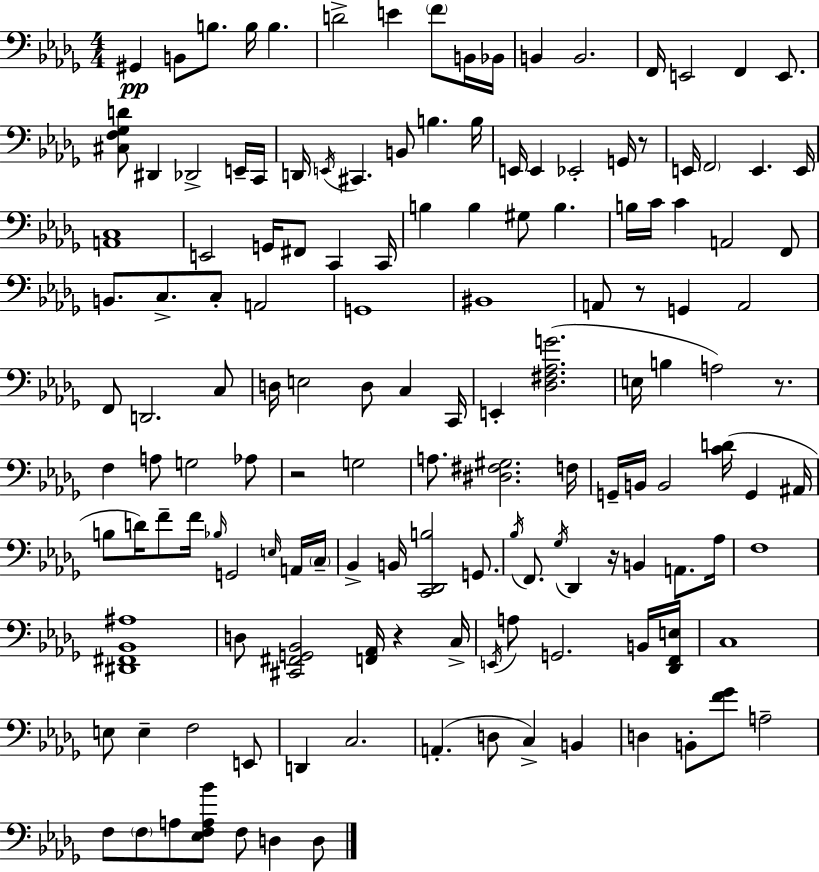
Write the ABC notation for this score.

X:1
T:
M:4/4
L:1/8
K:Bbm clef=bass
!pp!^G,,2 =B,, =B,3/2 =B,/2 =B,3 | !accent!=D4 =E2 F =B,,/2 _B,,/2 | =B,,2 =B,,6 | F,,/2 =E,,4 F,,2 =E,,3/2 |
[^C,F,G,=D] ^D,,2 !accent!_D,,4 !tenuto!=E,,/2 =C,,/2 | =D,,/2 {/=E,,/2} ^C,,3 =B,, =B,3 =B,/2 | =E,,/2 =E,,2 ._E,,4 =G,,/2 z | =E,,/2 F,,4 =E,,3 =E,,/2 |
[=A,,C,]8 | =E,,4 =G,,/2 ^F,, C,,2 C,,/2 | =B,2 =B,2 ^G, =B,3 | =B,/2 C/2 C2 =A,,4 F,, |
=B,,3/2 !accent!C,3/2 .C, =A,,4 | =G,,8 | ^B,,8 | =A,, z =G,,2 =A,,4 |
F,, =D,,6 C, | =D,/2 =E,4 =D, C,2 C,,/2 | .=E,,2 ([D,^F,A,=G]6 | =E,/2 =B,2 =A,4) z3/2 |
F,2 =A, =G,4 _A, | z4 =G,4 | =A,3/2 [^D,^F,^G,]6 =F,/2 | !tenuto!=G,,/2 =B,,/2 =B,,4 ([C=D]/2 =G,,2 ^A,,/2 |
=B, =D/2) !tenuto!F F/2 {_B,/2} =G,,4 {=E,/2} =A,,/2 !tenuto!C,/2 | !accent!B,,2 =B,,/2 [C,,D,,=B,]4 =G,,3/2 | {/B,/2} F,,3/2 {/G,/2} D,,2 z/2 =B,,2 =A,,3/2 _A,/2 | F,8 |
[^D,,^F,,B,,^A,]8 | =D, [^C,,^F,,=G,,B,,]4 [=F,,A,,]/2 z2 !accent!=C,/2 | {/=E,,/2} =A, =G,,6 =B,,/2 [D,,F,,=E,]/2 | C,8 |
=E, !tenuto!=E,2 F,4 =E,, | =D,,2 C,6 | (.=A,,3 =D, !accent!C,2) =B,,2 | =D,2 .=B,, [FG] !tenuto!=A,4 |
F, F, =A, [E,F,=A,B] F, =D,2 =D, |]